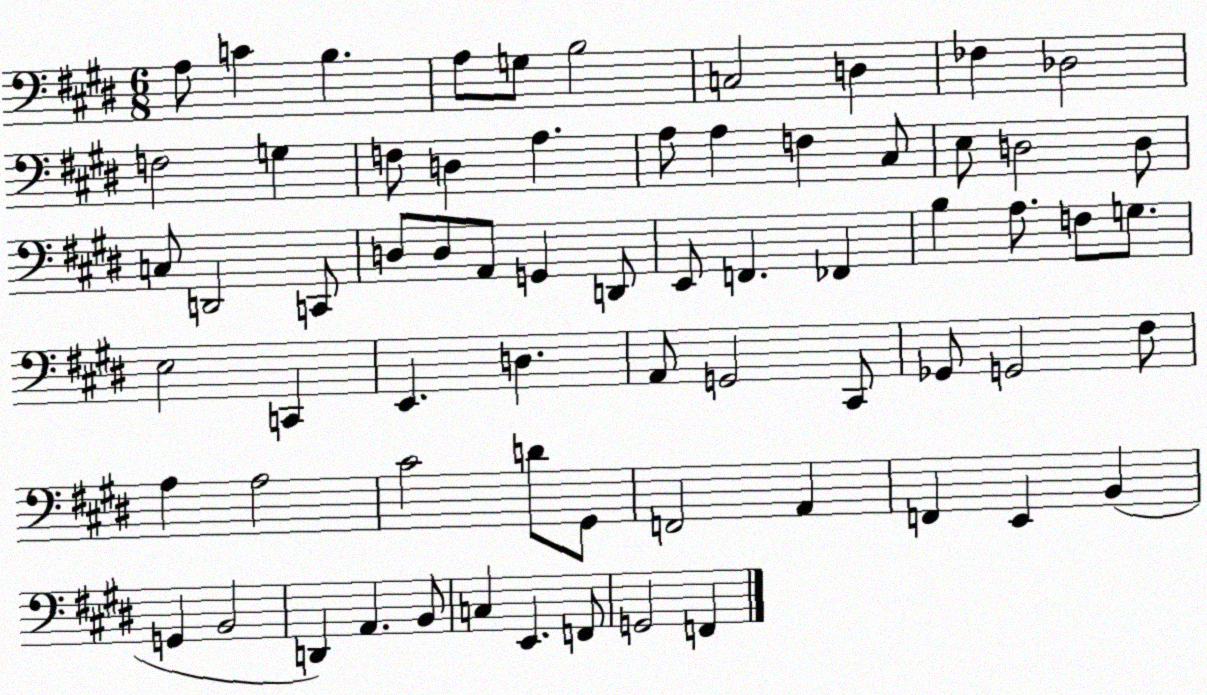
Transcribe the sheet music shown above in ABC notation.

X:1
T:
M:6/8
L:1/8
K:E clef=bass
A, =C2 B,3 | A, =G, B,4 | =C,4 =D,2 | _F,2 _D,4 |
=F,4 =G,2 | =F, =D,2 A,3 | A, A,2 =F,2 C, | E, =D,4 =D, |
=C, =D,,4 =C,, | =D, =D, A,, =G,,2 =D,, | E,, =F,,3 _F,,2 | B,2 A,3/2 =F, =G,3/2 |
E,4 =C,,2 | E,,3 =D,3 | A,, =G,,4 C,, | _G,, =G,,4 F, |
A,2 A,4 | C4 =D G,, | =F,,4 A,,2 | =F,,2 E,,2 (B,,2 |
=G,,2 B,,4 | =D,,2) A,,3 B,, | =C,2 E,,3 =F,, | =G,,4 =F,,2 |]